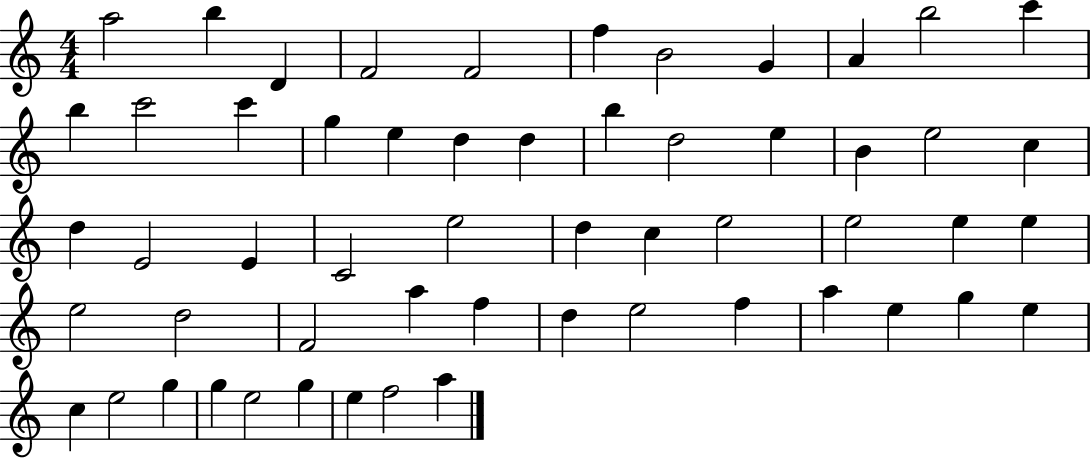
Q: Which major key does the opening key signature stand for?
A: C major